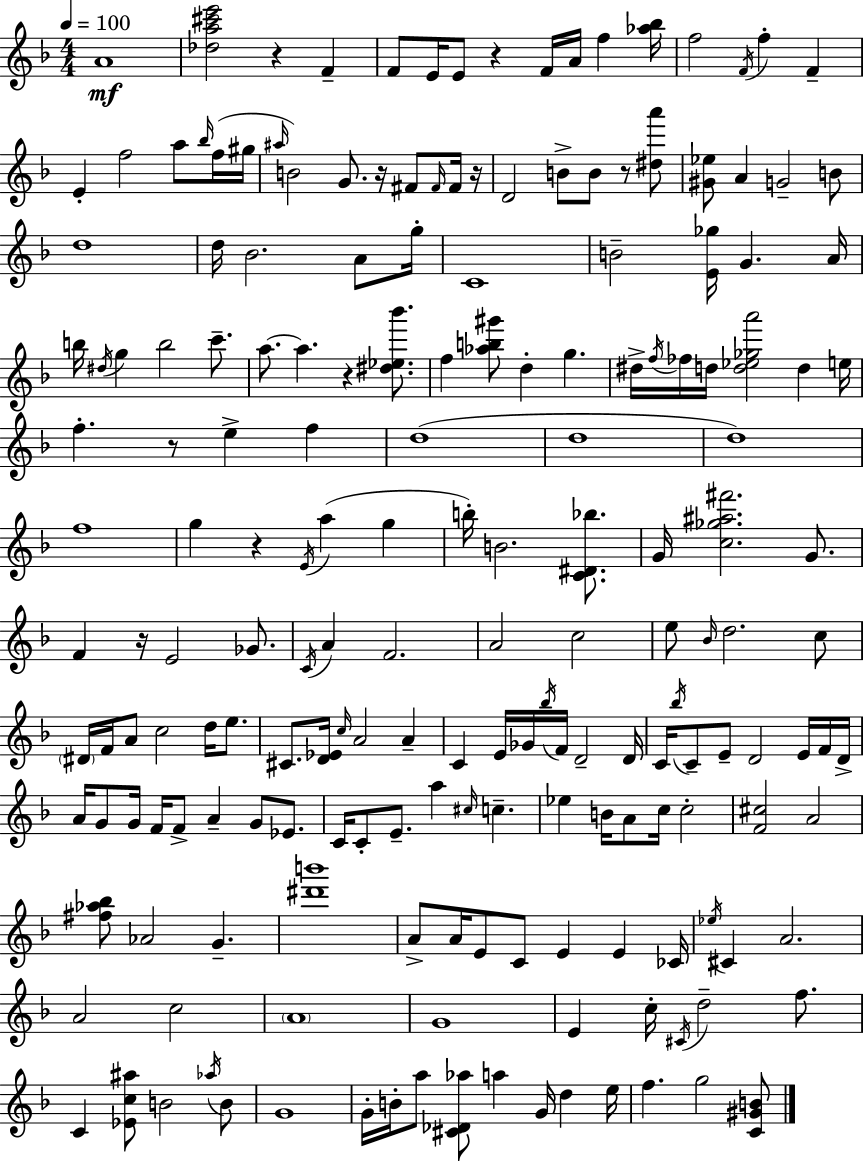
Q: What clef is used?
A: treble